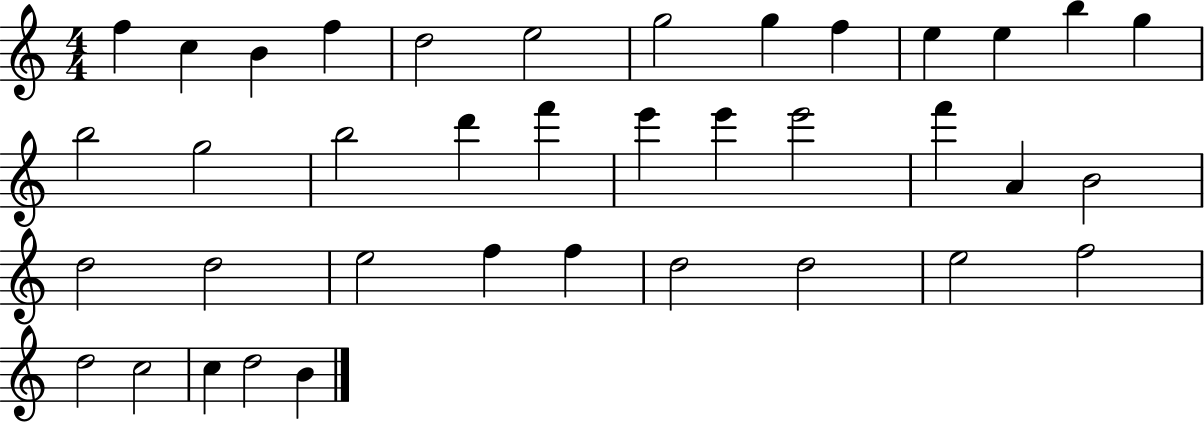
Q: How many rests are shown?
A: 0